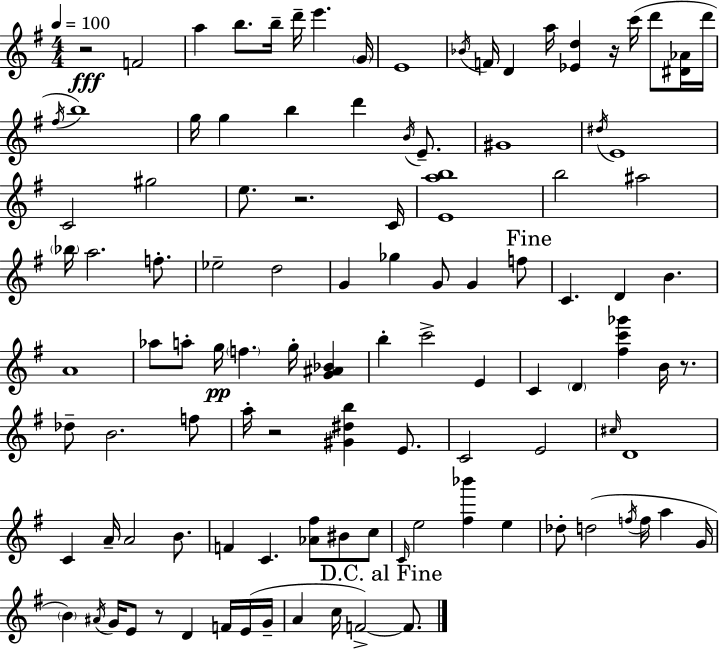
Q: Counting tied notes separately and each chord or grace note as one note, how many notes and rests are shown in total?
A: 109